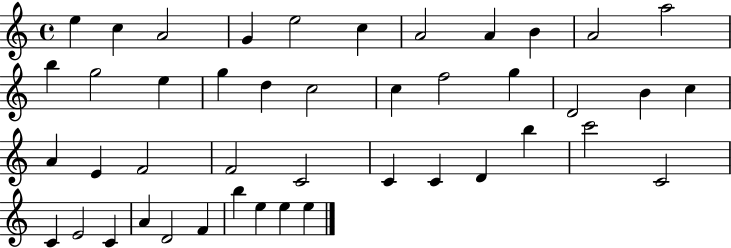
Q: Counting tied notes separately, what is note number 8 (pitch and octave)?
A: A4